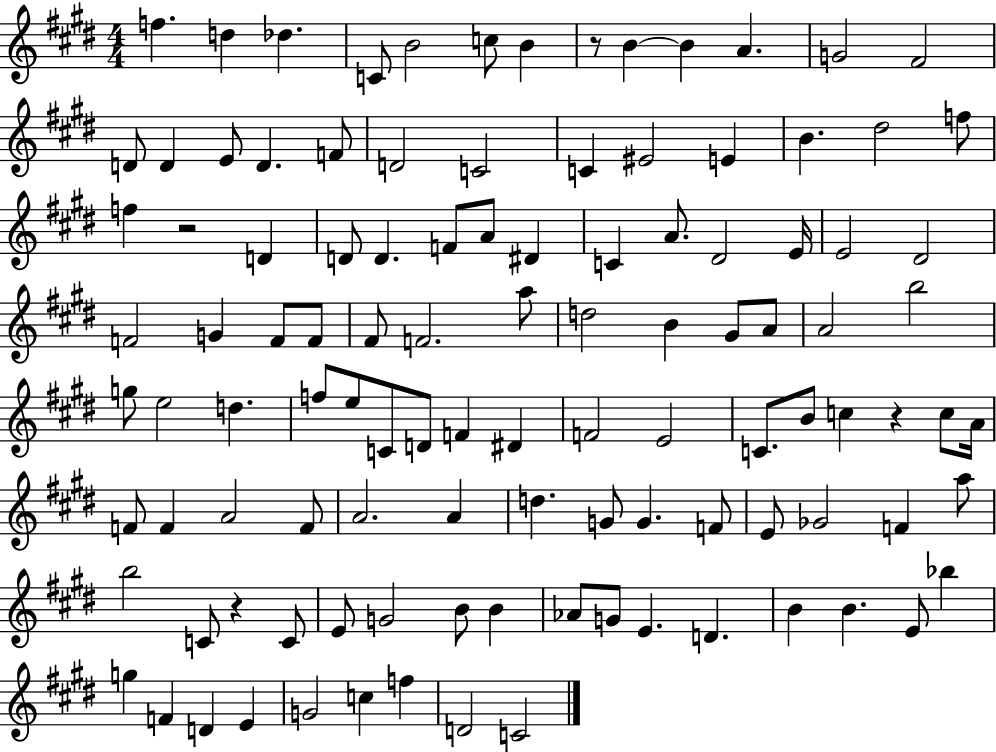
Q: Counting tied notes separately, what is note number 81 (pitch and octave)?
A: A5